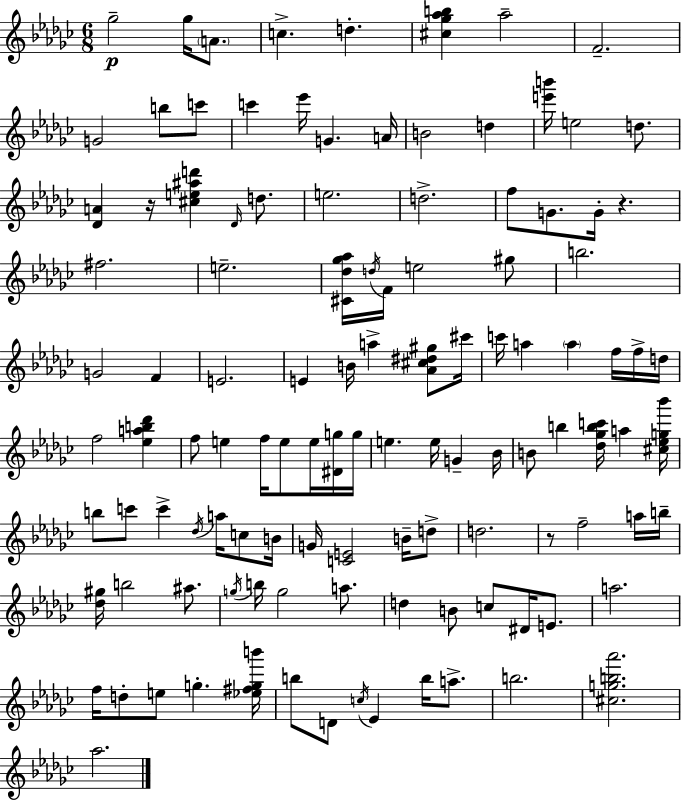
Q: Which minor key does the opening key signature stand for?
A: Eb minor